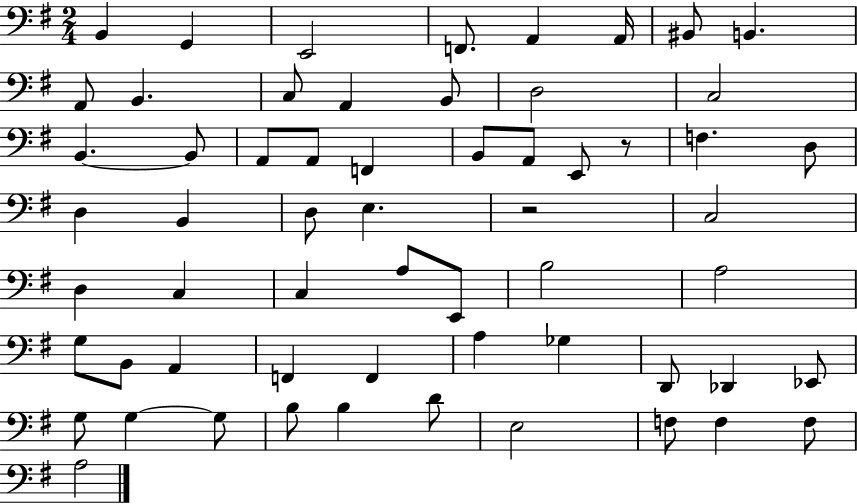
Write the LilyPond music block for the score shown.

{
  \clef bass
  \numericTimeSignature
  \time 2/4
  \key g \major
  b,4 g,4 | e,2 | f,8. a,4 a,16 | bis,8 b,4. | \break a,8 b,4. | c8 a,4 b,8 | d2 | c2 | \break b,4.~ b,8 | a,8 a,8 f,4 | b,8 a,8 e,8 r8 | f4. d8 | \break d4 b,4 | d8 e4. | r2 | c2 | \break d4 c4 | c4 a8 e,8 | b2 | a2 | \break g8 b,8 a,4 | f,4 f,4 | a4 ges4 | d,8 des,4 ees,8 | \break g8 g4~ g8 | b8 b4 d'8 | e2 | f8 f4 f8 | \break a2 | \bar "|."
}